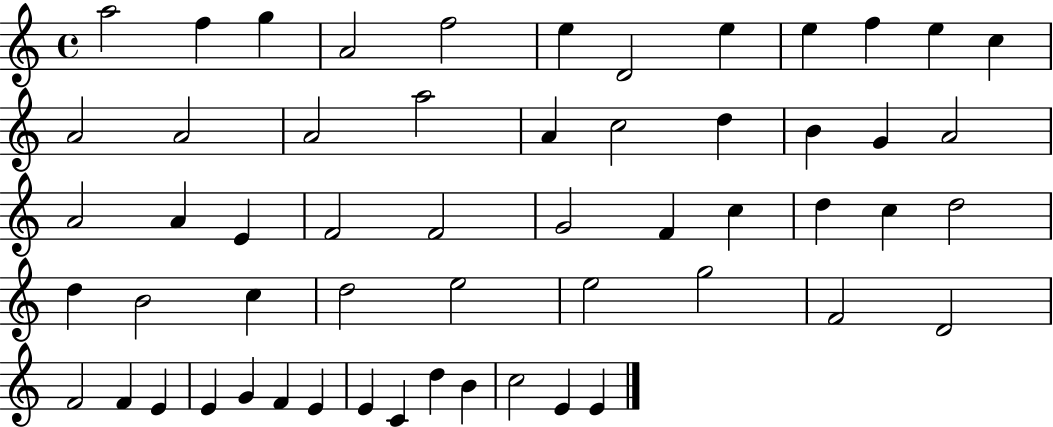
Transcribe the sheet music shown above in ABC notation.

X:1
T:
M:C
L:1/8
K:C
a4 f2 g2 | A4 f4 | e2 D4 e2 | e2 f2 e2 c2 |
A4 A4 | A4 a4 | A2 c4 d2 | B2 G2 A4 |
A4 A2 E2 | F4 F4 | G4 F2 c2 | d2 c2 d4 |
d2 B4 c2 | d4 e4 | e4 g4 | F4 D4 |
F4 F2 E2 | E2 G2 F2 E2 | E2 C2 d2 B2 | c4 E2 E2 |]